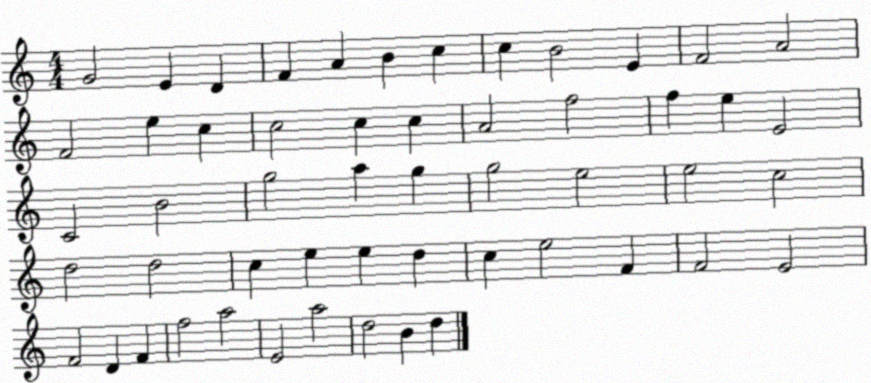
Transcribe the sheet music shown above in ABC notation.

X:1
T:
M:4/4
L:1/8
K:C
G4 E2 D2 | F2 A2 B2 c2 | c2 B4 E2 | F4 A4 |
F4 e2 c2 | c4 c2 c2 | A4 f4 | f2 e2 E4 |
C4 B4 | g4 a2 g2 | g4 e4 | e4 c4 |
d4 d4 | c2 e2 e2 d2 | c2 e4 F2 | F4 E4 |
F4 D2 F2 | f4 a4 | E4 a4 | d4 B2 d2 |]